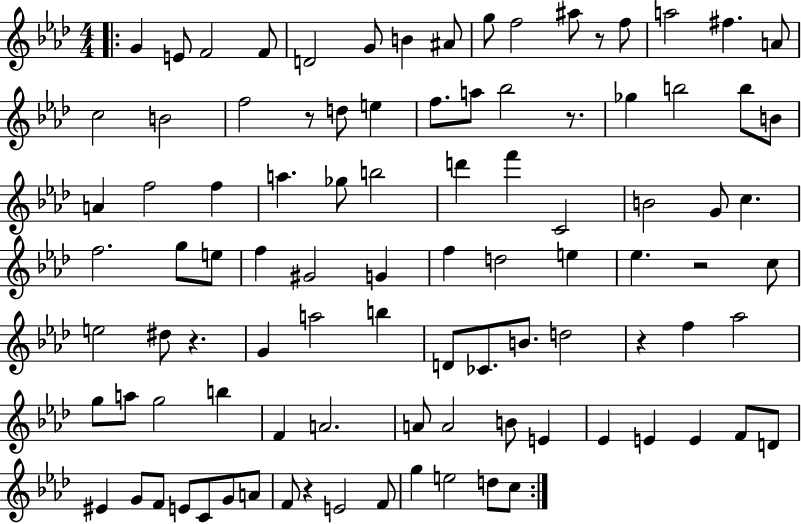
{
  \clef treble
  \numericTimeSignature
  \time 4/4
  \key aes \major
  \repeat volta 2 { \bar ".|:" g'4 e'8 f'2 f'8 | d'2 g'8 b'4 ais'8 | g''8 f''2 ais''8 r8 f''8 | a''2 fis''4. a'8 | \break c''2 b'2 | f''2 r8 d''8 e''4 | f''8. a''8 bes''2 r8. | ges''4 b''2 b''8 b'8 | \break a'4 f''2 f''4 | a''4. ges''8 b''2 | d'''4 f'''4 c'2 | b'2 g'8 c''4. | \break f''2. g''8 e''8 | f''4 gis'2 g'4 | f''4 d''2 e''4 | ees''4. r2 c''8 | \break e''2 dis''8 r4. | g'4 a''2 b''4 | d'8 ces'8. b'8. d''2 | r4 f''4 aes''2 | \break g''8 a''8 g''2 b''4 | f'4 a'2. | a'8 a'2 b'8 e'4 | ees'4 e'4 e'4 f'8 d'8 | \break eis'4 g'8 f'8 e'8 c'8 g'8 a'8 | f'8 r4 e'2 f'8 | g''4 e''2 d''8 c''8 | }
}